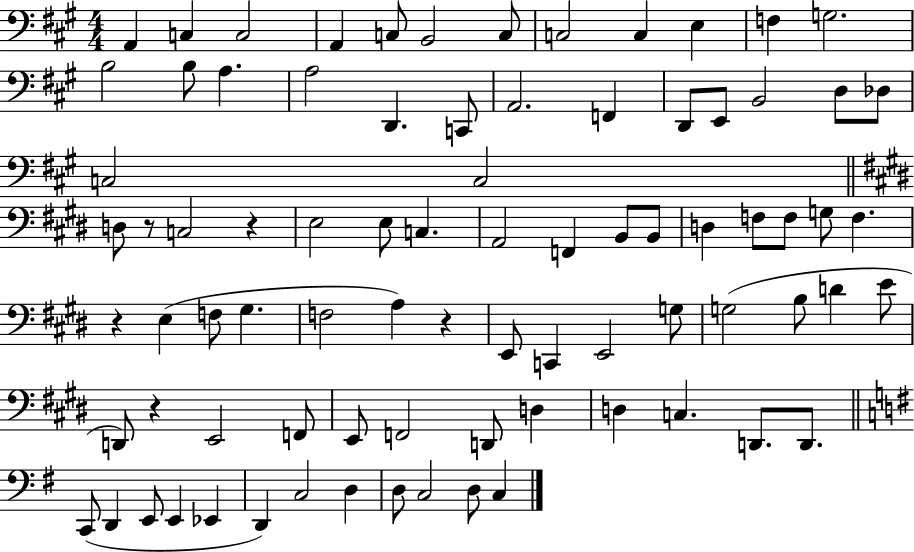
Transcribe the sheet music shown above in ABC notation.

X:1
T:
M:4/4
L:1/8
K:A clef=bass
A,,2 =C,2 =C,4 | A,,2 =C, B,,4 =C, | =C,4 =C,2 E,2 | =F,2 =G,6 |
B,4 B, A,3 | A,4 D,,3 =C,, | A,,6 =F,,2 | D,, E,, B,,4 D, _D, |
=C,4 =C,4 ||
K:E clef=bass
=D, z =C,4 z2 | E,4 E, =C,3 | A,,4 =F,,2 B,, B,, | =D,2 =F, =F, =G, =F,3 |
z2 (E,2 =F, G,3 | =F,4 A,2) z2 | E,, =C,,2 E,,4 =G, | (=G,4 B, =D2 E |
=D,,) z2 E,,4 =F,, | E,, =F,,4 =D,, =D,2 | =D,2 =C,3 =D,,3/2 =D,,3/2 ||
K:G clef=bass
(C,, D,,2 E,, E,,2 _E,,2 | D,,2) C,4 D,2 | D, C,4 D, C,2 |]